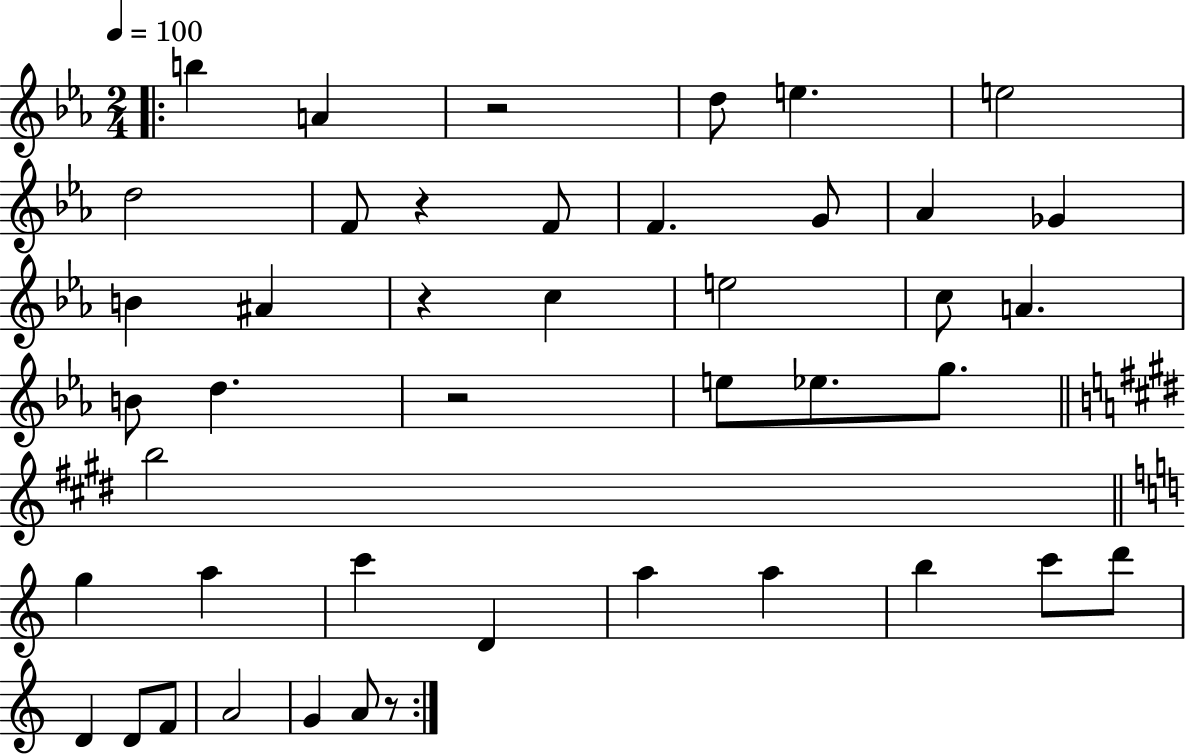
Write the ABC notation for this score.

X:1
T:
M:2/4
L:1/8
Q:1/4=100
K:Eb
|: =b2 =A2 | z4 | d =e3 | =e4 |
d4 | F z2 F | F3 G | A2 _G2 |
=B2 ^A2 | z2 c2 | =e4 | c =A3 |
=B d3 | z4 | =e _e3/2 g3/2 ||
K:E
b4 ||
K:C
g2 a2 | c'2 D2 | a2 a2 | b2 c' d' |
D2 D F | A4 | G2 A z :|